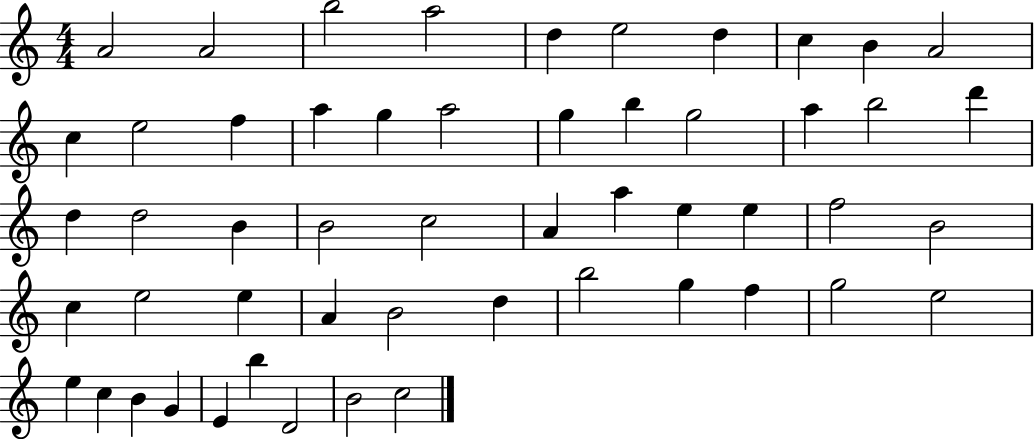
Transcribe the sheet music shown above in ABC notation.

X:1
T:
M:4/4
L:1/8
K:C
A4 A4 | b4 a4 | d2 e4 d2 | c2 B2 A4 |
c2 e4 f2 | a2 g2 a4 | g2 b2 g4 | a2 b4 d'2 |
d2 d4 B2 | B4 c4 | A2 a2 e2 e2 | f4 B4 |
c2 e4 e2 | A2 B4 d2 | b4 g2 f2 | g4 e4 |
e2 c2 B2 G2 | E2 b2 D4 | B4 c4 |]